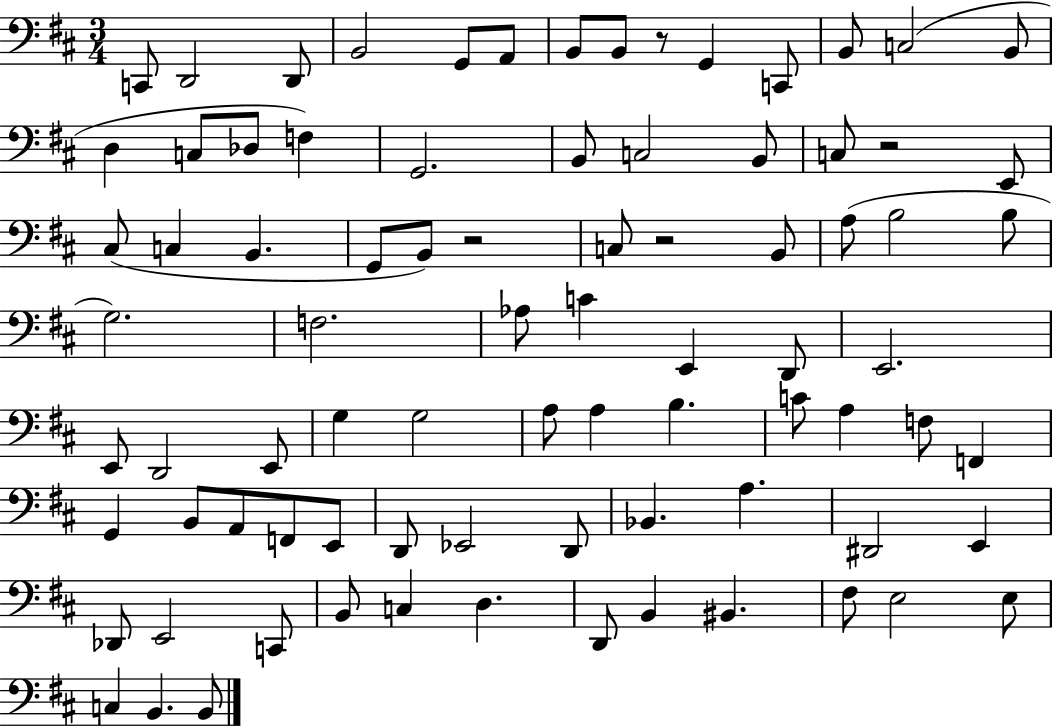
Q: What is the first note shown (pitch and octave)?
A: C2